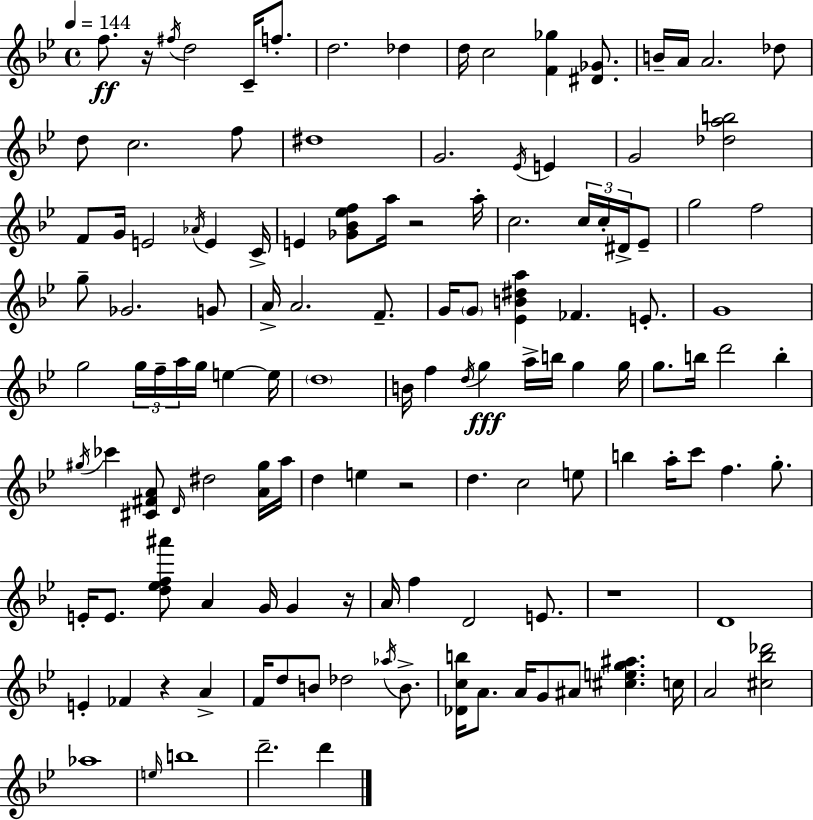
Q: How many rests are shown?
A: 6